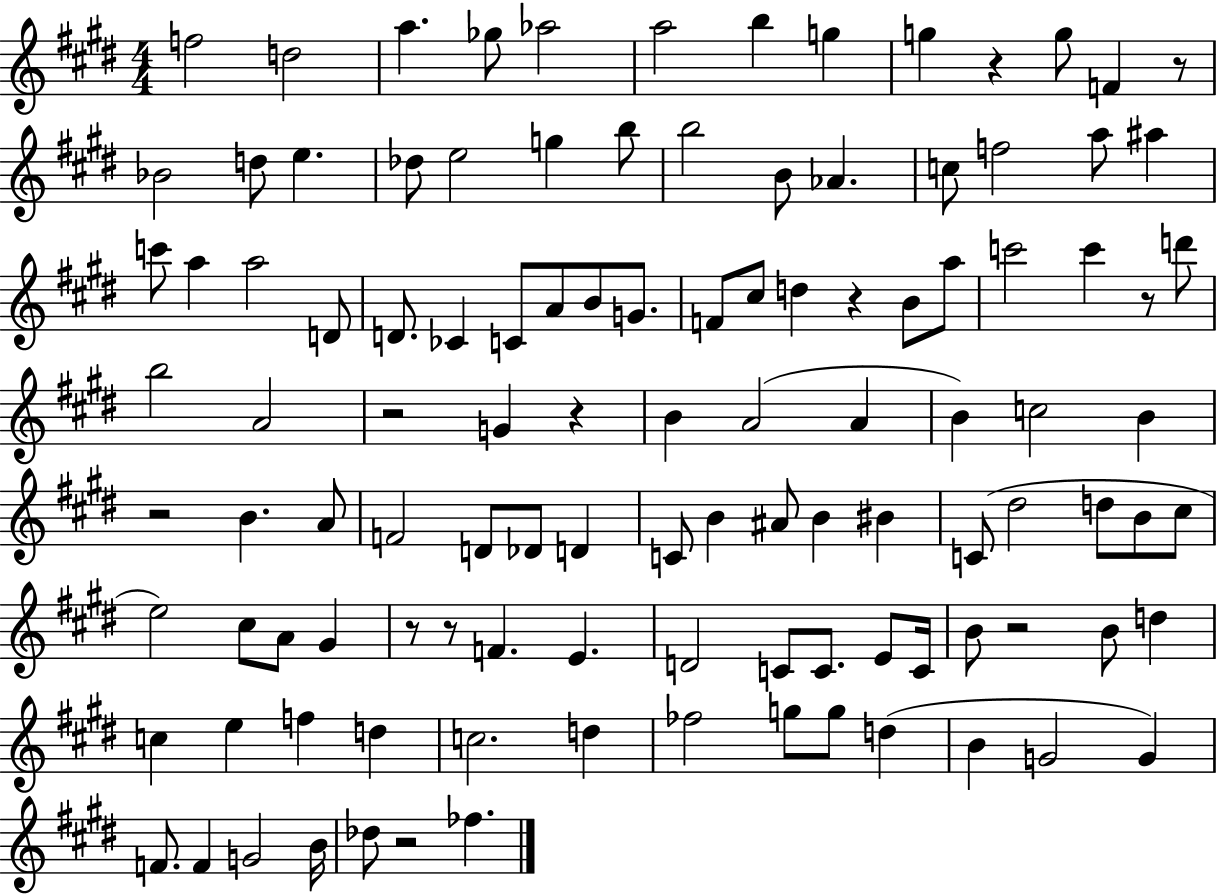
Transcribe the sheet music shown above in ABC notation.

X:1
T:
M:4/4
L:1/8
K:E
=f4 =d4 | a3 _g _a4 | a4 b2 =g2 | =g2 z2 =g =F2 z |
_B4 =d e3 | _d e4 =g2 b | b4 B _A3 | =c =f4 a ^a2 |
=c' a2 a4 =D | =D3/2 _C2 =C A B =G3/2 | =F c =d2 z2 B a | =c'4 =c'2 z =d' |
b4 A4 | z4 =G2 z2 | B2 (A4 A2 | B2) =c4 B2 |
z4 B3 A | =F4 =D _D =D2 | =C B2 ^A B2 ^B2 | (=C d4 =d B ^c |
e4) c A G2 | z z =F3 E3 | =D4 =C =C3/2 E =C/2 | B z4 B =d2 |
=c2 e2 =f2 =d2 | =c6 =d2 | _f4 =g =g (=d2 | B2 =G4 =G2) |
=F3/2 =F2 =G4 B/2 | _d z4 _f3 |]